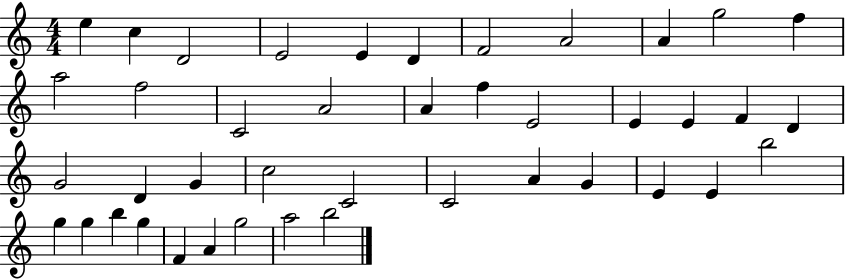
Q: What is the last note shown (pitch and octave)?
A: B5